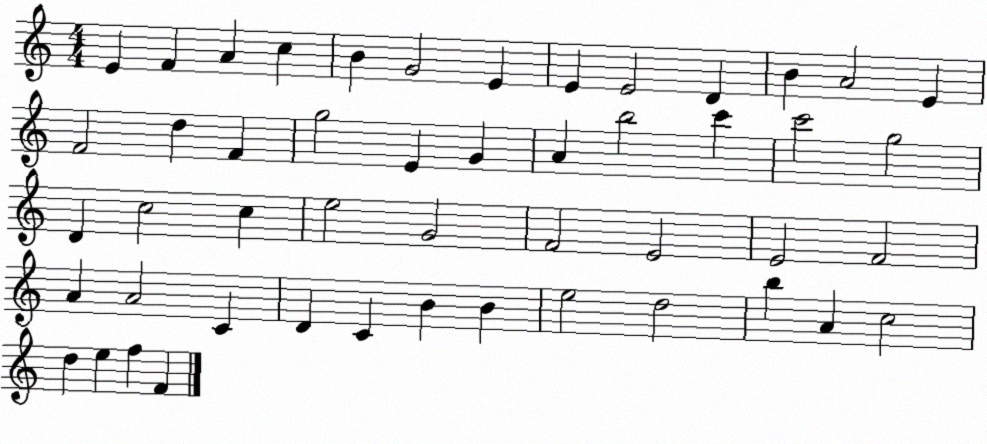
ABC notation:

X:1
T:
M:4/4
L:1/8
K:C
E2 F2 A2 c2 | B2 G4 E2 | E2 E4 D2 | B2 A4 E2 |
F4 d2 F2 | g4 E2 G2 | A2 b4 c'2 | c'4 g4 |
D2 c4 c2 | e4 G4 | F4 E4 | E4 F4 |
A2 A4 C2 | D2 C2 B2 B2 | e4 d4 | b2 A2 c4 |
d2 e2 f2 F2 |]